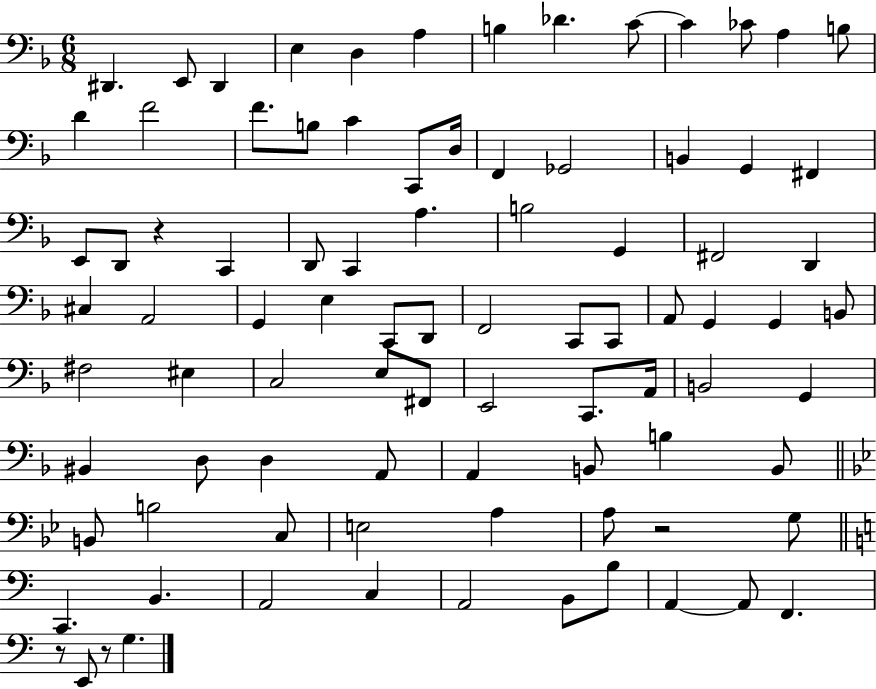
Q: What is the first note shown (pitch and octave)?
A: D#2